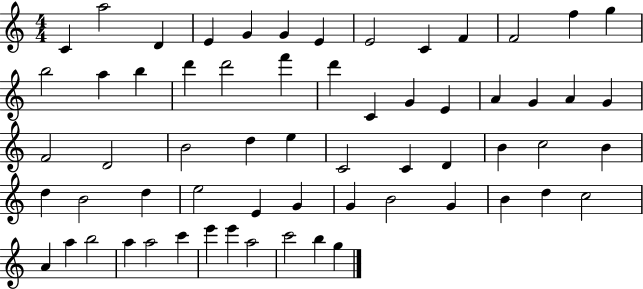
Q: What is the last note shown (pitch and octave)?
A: G5